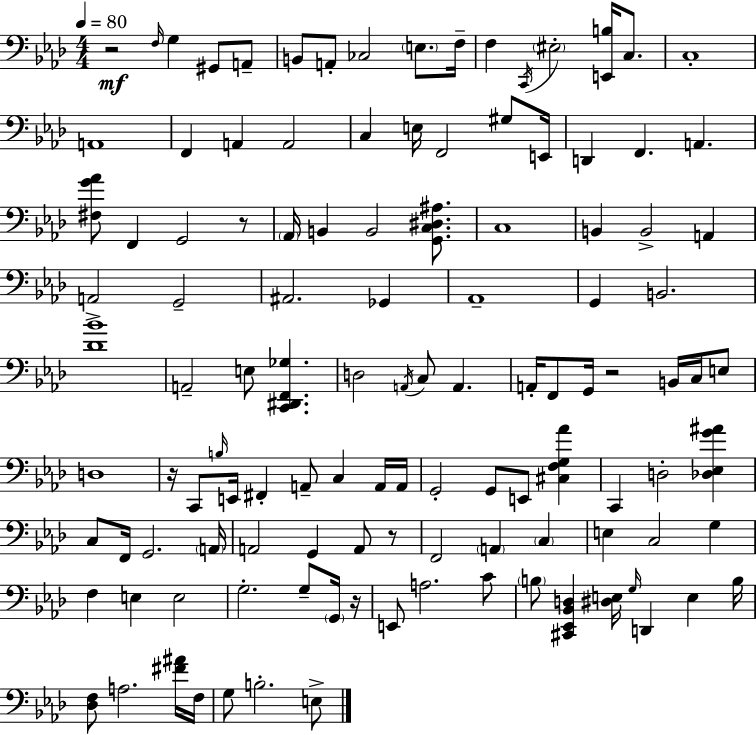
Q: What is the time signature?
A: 4/4